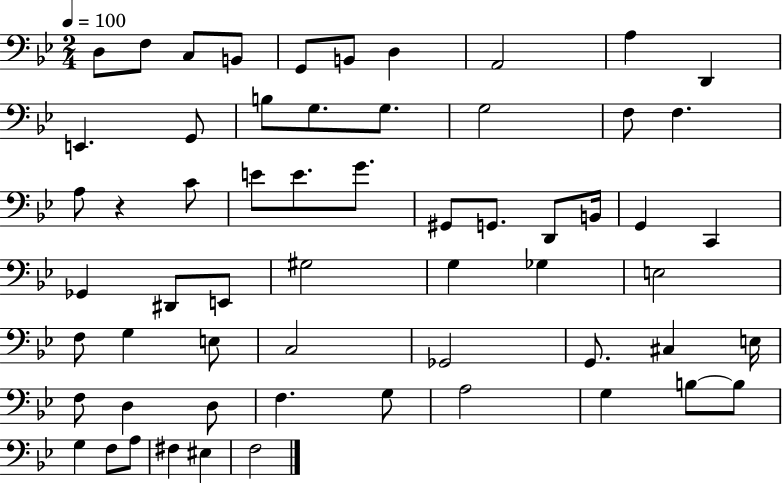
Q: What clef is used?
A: bass